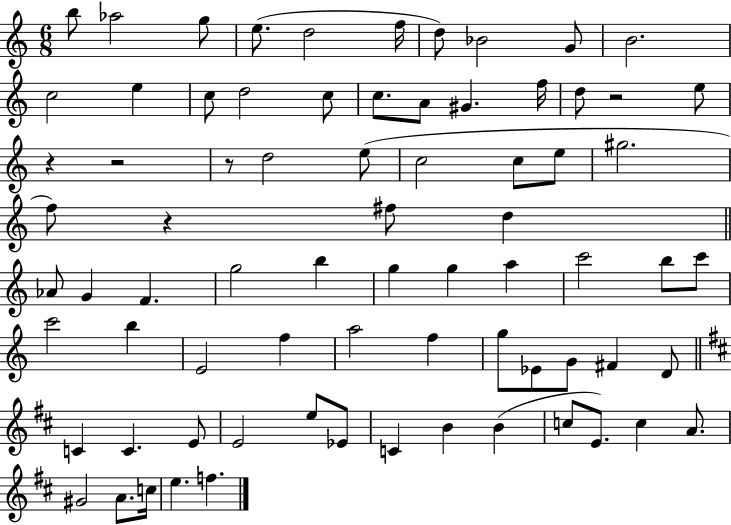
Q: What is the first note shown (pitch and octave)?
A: B5